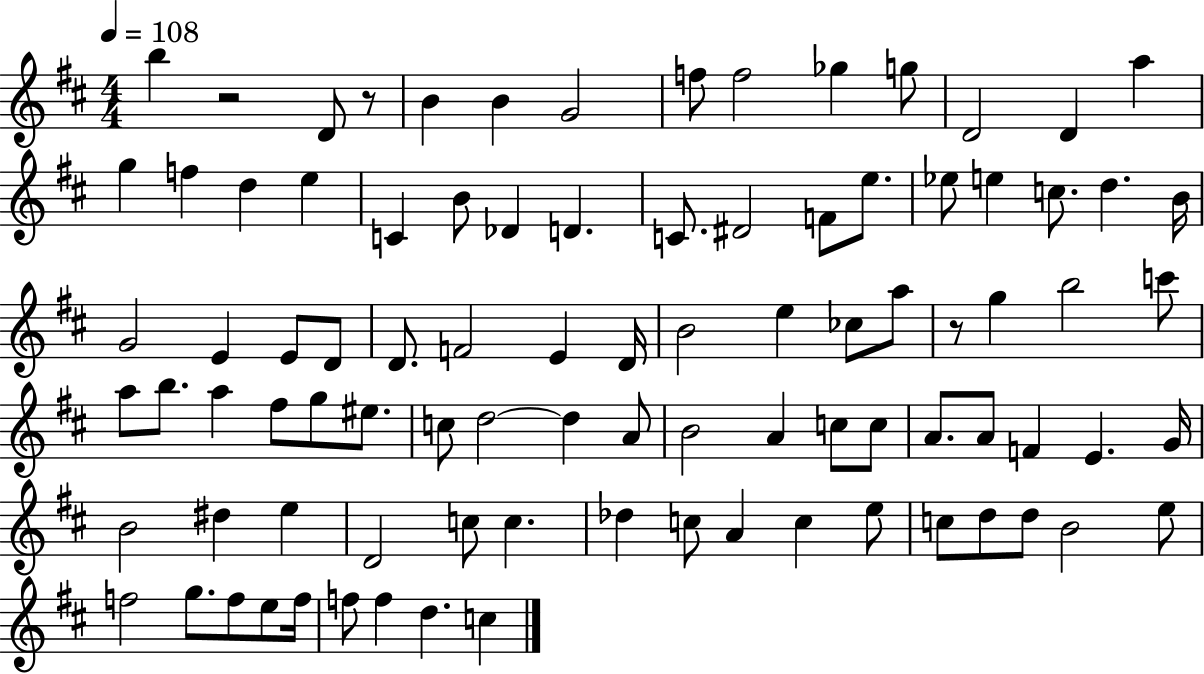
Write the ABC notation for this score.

X:1
T:
M:4/4
L:1/8
Q:1/4=108
K:D
b2 z4 D z | B2 B2 G4 | =f =f4 _g2 =g | D4 D2 a2 |
g2 =f2 d2 e2 | =C2 B _D2 =D3 | =C3/2 ^D4 =F e3/2 | _e =e2 =c3/2 d3 B/2 |
G4 E2 E D | D3/2 =F4 E2 D/2 | B4 e2 _c a | z g2 b4 =c' |
a b3/2 a2 f g ^e3/2 | =c d4- d2 A | B4 A2 =c =c | A3/2 A =F2 E3 G/2 |
B4 ^d2 e2 | D4 =c =c3 | _d2 =c A2 =c2 e | =c d d B4 e |
=f4 g3/2 =f e =f/2 | =f =f2 d3 =c2 |]